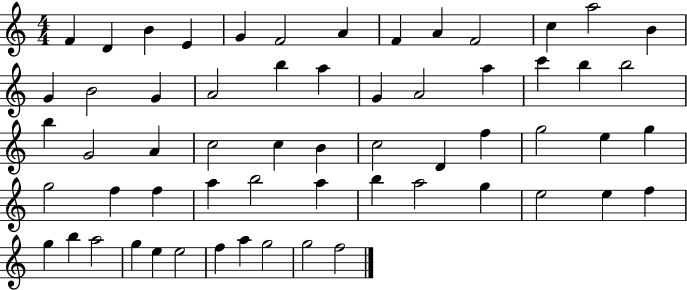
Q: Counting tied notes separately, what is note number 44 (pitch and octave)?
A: B5